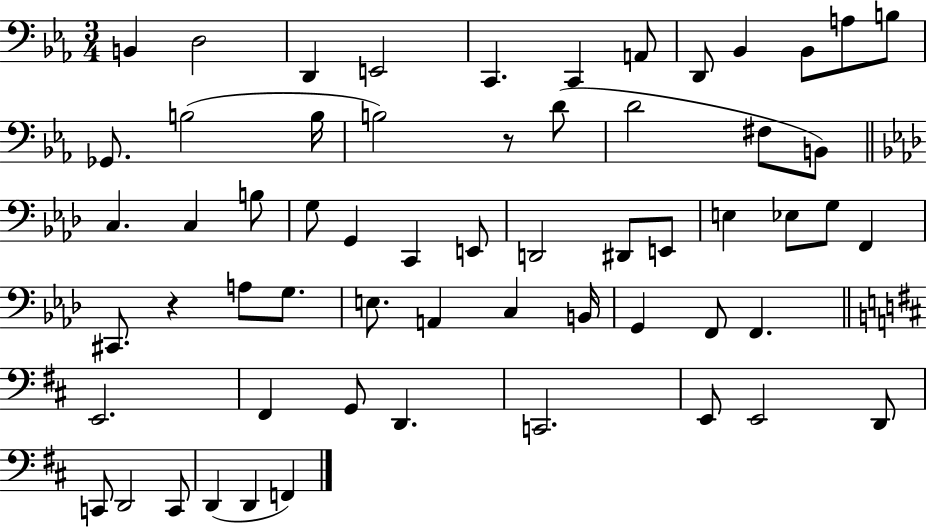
B2/q D3/h D2/q E2/h C2/q. C2/q A2/e D2/e Bb2/q Bb2/e A3/e B3/e Gb2/e. B3/h B3/s B3/h R/e D4/e D4/h F#3/e B2/e C3/q. C3/q B3/e G3/e G2/q C2/q E2/e D2/h D#2/e E2/e E3/q Eb3/e G3/e F2/q C#2/e. R/q A3/e G3/e. E3/e. A2/q C3/q B2/s G2/q F2/e F2/q. E2/h. F#2/q G2/e D2/q. C2/h. E2/e E2/h D2/e C2/e D2/h C2/e D2/q D2/q F2/q